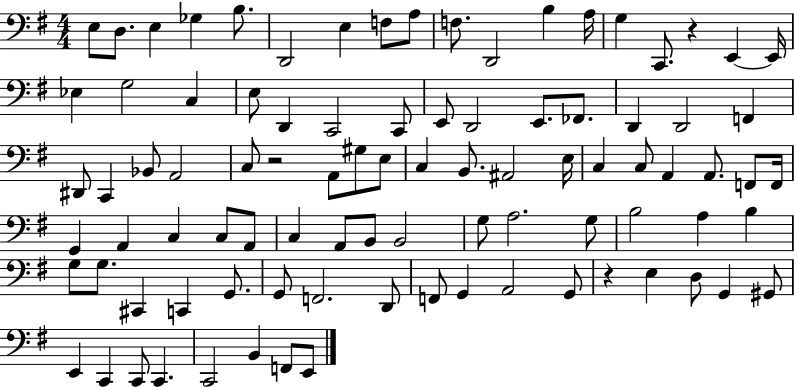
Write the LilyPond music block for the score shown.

{
  \clef bass
  \numericTimeSignature
  \time 4/4
  \key g \major
  e8 d8. e4 ges4 b8. | d,2 e4 f8 a8 | f8. d,2 b4 a16 | g4 c,8. r4 e,4~ e,16 | \break ees4 g2 c4 | e8 d,4 c,2 c,8 | e,8 d,2 e,8. fes,8. | d,4 d,2 f,4 | \break dis,8 c,4 bes,8 a,2 | c8 r2 a,8 gis8 e8 | c4 b,8. ais,2 e16 | c4 c8 a,4 a,8. f,8 f,16 | \break g,4 a,4 c4 c8 a,8 | c4 a,8 b,8 b,2 | g8 a2. g8 | b2 a4 b4 | \break g8 g8. cis,4 c,4 g,8. | g,8 f,2. d,8 | f,8 g,4 a,2 g,8 | r4 e4 d8 g,4 gis,8 | \break e,4 c,4 c,8 c,4. | c,2 b,4 f,8 e,8 | \bar "|."
}